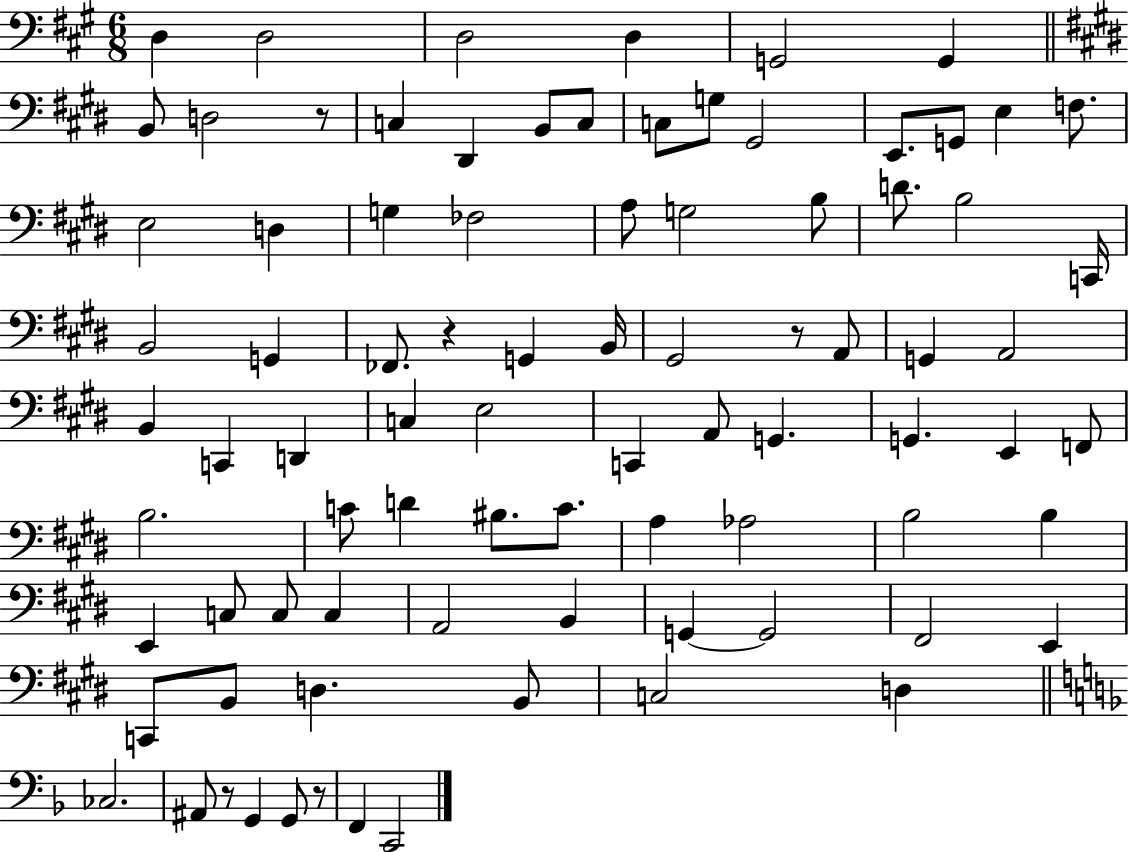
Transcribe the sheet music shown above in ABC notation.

X:1
T:
M:6/8
L:1/8
K:A clef=bass
D,2 D,4 | D,4 D,2 | =G,,4 =G,,2 ||
K:E clef=bass
B,, =D,4 z | =C,2 D,,2 B,, =C, | =C, =G, ^G,,4 | E,,3/2 =G,, E,2 =F,3/2 |
E,4 =D,2 | =G,2 _F,4 | A, =G,4 B, | =D3/2 B,4 =C,,/2 |
B,,4 =G,,2 | _F,,3/2 z2 =G,,2 B,,/2 | G,,4 z A,, | =G,,2 A,,4 |
B,,2 =C,,2 =D,,2 | =C,2 E,4 | =C,,2 A,, =G,,3 | =G,,3 E,,2 =F,, |
B,6 | =C =D2 ^B,3/2 =C3/2 | A,2 _A,4 | B,4 B,2 |
E,,2 =C, =C, =C,2 | A,,4 B,,2 | =G,,2- =G,,4 | F,,4 E,,2 |
=C,, B,, =D,3 B,, | =C,4 =D,2 ||
K:F clef=bass
_C,6 | ^A,, z G,,2 G,, z | F,,2 C,,4 |]